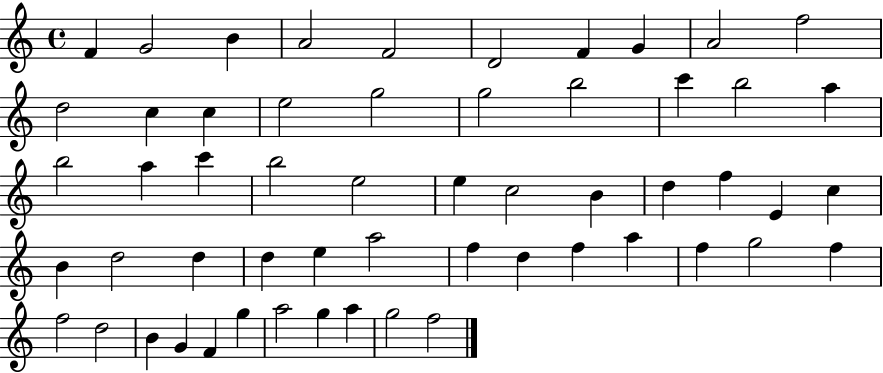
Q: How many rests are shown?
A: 0